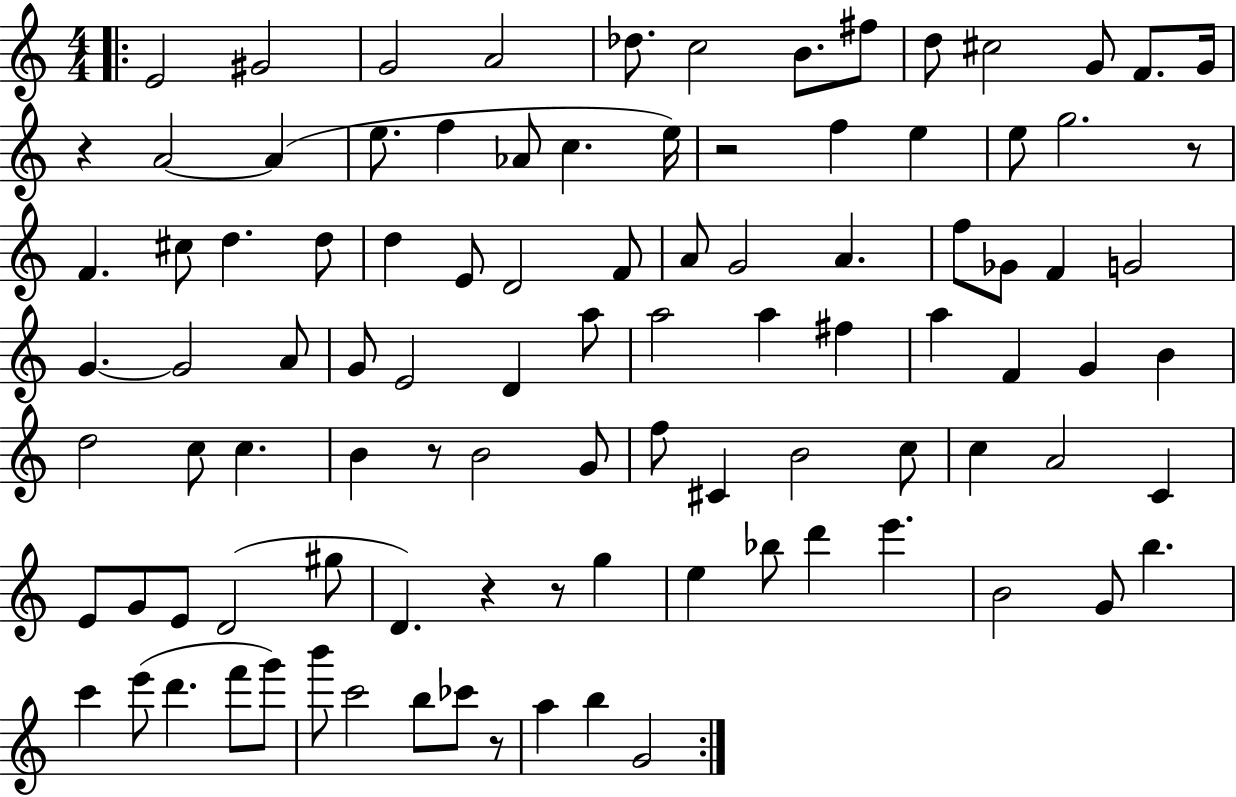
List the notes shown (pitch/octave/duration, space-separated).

E4/h G#4/h G4/h A4/h Db5/e. C5/h B4/e. F#5/e D5/e C#5/h G4/e F4/e. G4/s R/q A4/h A4/q E5/e. F5/q Ab4/e C5/q. E5/s R/h F5/q E5/q E5/e G5/h. R/e F4/q. C#5/e D5/q. D5/e D5/q E4/e D4/h F4/e A4/e G4/h A4/q. F5/e Gb4/e F4/q G4/h G4/q. G4/h A4/e G4/e E4/h D4/q A5/e A5/h A5/q F#5/q A5/q F4/q G4/q B4/q D5/h C5/e C5/q. B4/q R/e B4/h G4/e F5/e C#4/q B4/h C5/e C5/q A4/h C4/q E4/e G4/e E4/e D4/h G#5/e D4/q. R/q R/e G5/q E5/q Bb5/e D6/q E6/q. B4/h G4/e B5/q. C6/q E6/e D6/q. F6/e G6/e B6/e C6/h B5/e Cb6/e R/e A5/q B5/q G4/h